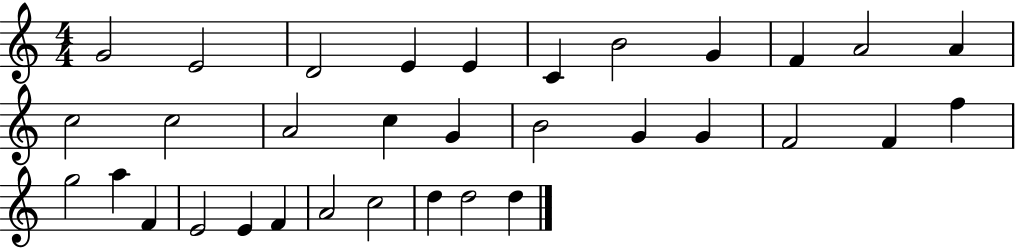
X:1
T:
M:4/4
L:1/8
K:C
G4 E4 | D4 E2 E2 | C2 B4 G2 | F2 A4 A2 |
c4 c4 | A4 c2 G2 | B4 G2 G2 | F4 F2 f2 |
g4 a2 F2 | E4 E2 F2 | A4 c4 | d2 d4 d2 |]